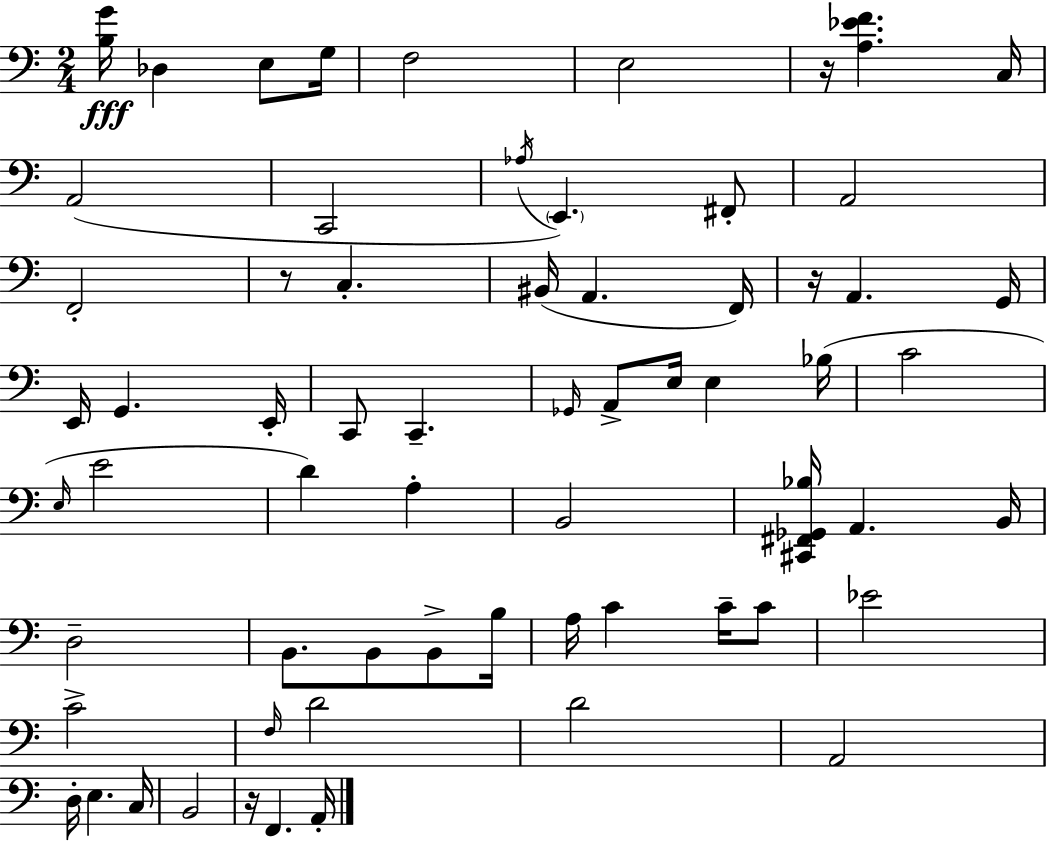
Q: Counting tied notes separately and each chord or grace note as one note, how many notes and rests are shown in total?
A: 65